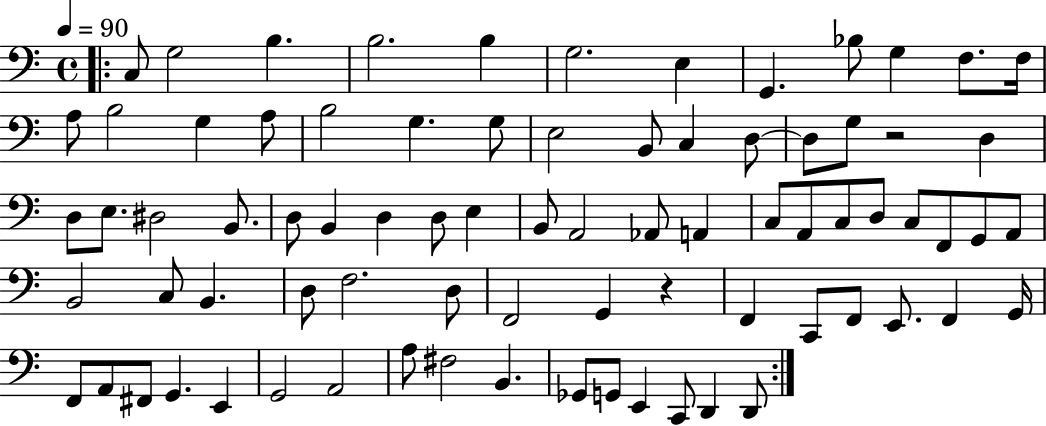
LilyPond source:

{
  \clef bass
  \time 4/4
  \defaultTimeSignature
  \key c \major
  \tempo 4 = 90
  \repeat volta 2 { \bar ".|:" c8 g2 b4. | b2. b4 | g2. e4 | g,4. bes8 g4 f8. f16 | \break a8 b2 g4 a8 | b2 g4. g8 | e2 b,8 c4 d8~ | d8 g8 r2 d4 | \break d8 e8. dis2 b,8. | d8 b,4 d4 d8 e4 | b,8 a,2 aes,8 a,4 | c8 a,8 c8 d8 c8 f,8 g,8 a,8 | \break b,2 c8 b,4. | d8 f2. d8 | f,2 g,4 r4 | f,4 c,8 f,8 e,8. f,4 g,16 | \break f,8 a,8 fis,8 g,4. e,4 | g,2 a,2 | a8 fis2 b,4. | ges,8 g,8 e,4 c,8 d,4 d,8 | \break }
}